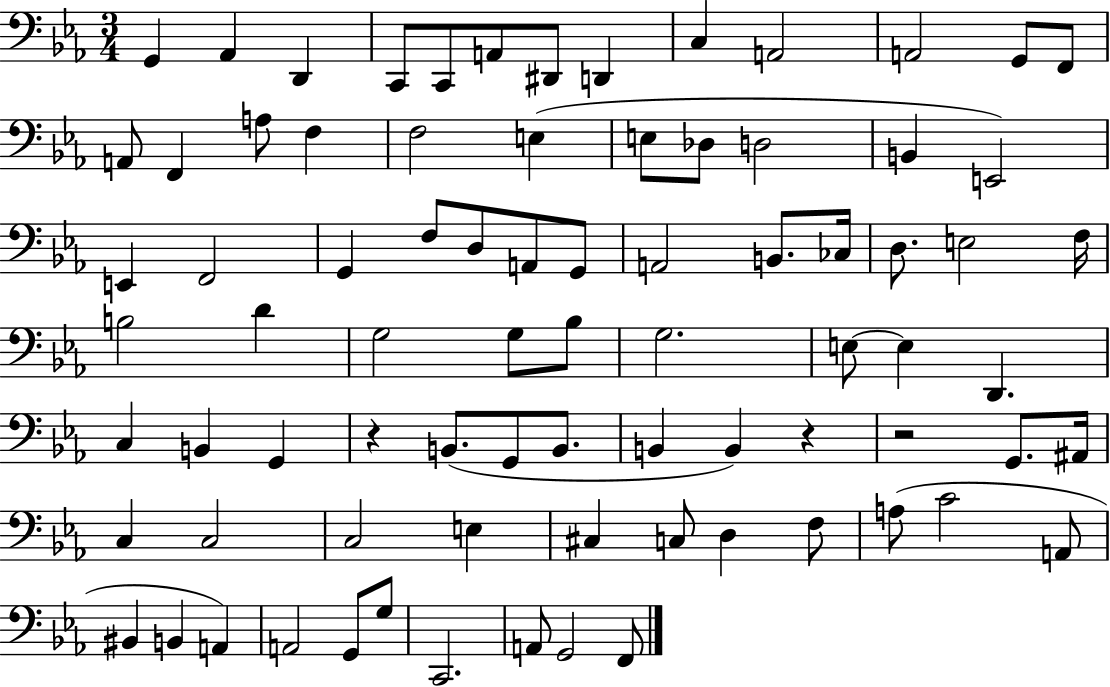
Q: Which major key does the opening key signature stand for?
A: Eb major